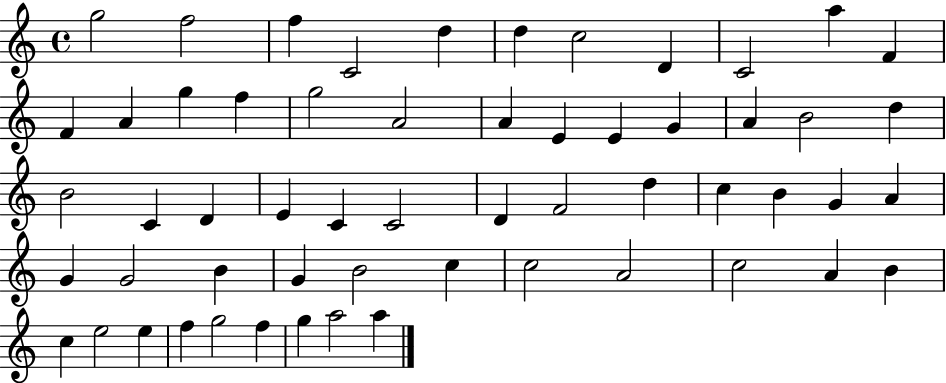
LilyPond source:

{
  \clef treble
  \time 4/4
  \defaultTimeSignature
  \key c \major
  g''2 f''2 | f''4 c'2 d''4 | d''4 c''2 d'4 | c'2 a''4 f'4 | \break f'4 a'4 g''4 f''4 | g''2 a'2 | a'4 e'4 e'4 g'4 | a'4 b'2 d''4 | \break b'2 c'4 d'4 | e'4 c'4 c'2 | d'4 f'2 d''4 | c''4 b'4 g'4 a'4 | \break g'4 g'2 b'4 | g'4 b'2 c''4 | c''2 a'2 | c''2 a'4 b'4 | \break c''4 e''2 e''4 | f''4 g''2 f''4 | g''4 a''2 a''4 | \bar "|."
}